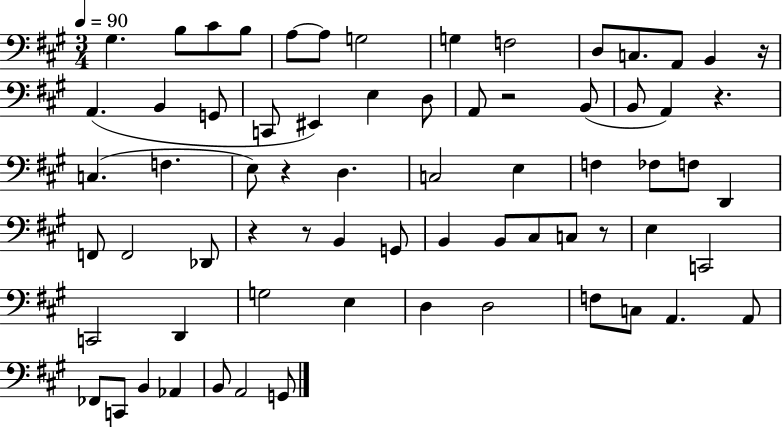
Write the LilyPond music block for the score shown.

{
  \clef bass
  \numericTimeSignature
  \time 3/4
  \key a \major
  \tempo 4 = 90
  gis4. b8 cis'8 b8 | a8~ a8 g2 | g4 f2 | d8 c8. a,8 b,4 r16 | \break a,4.( b,4 g,8 | c,8 eis,4) e4 d8 | a,8 r2 b,8( | b,8 a,4) r4. | \break c4.( f4. | e8) r4 d4. | c2 e4 | f4 fes8 f8 d,4 | \break f,8 f,2 des,8 | r4 r8 b,4 g,8 | b,4 b,8 cis8 c8 r8 | e4 c,2 | \break c,2 d,4 | g2 e4 | d4 d2 | f8 c8 a,4. a,8 | \break fes,8 c,8 b,4 aes,4 | b,8 a,2 g,8 | \bar "|."
}